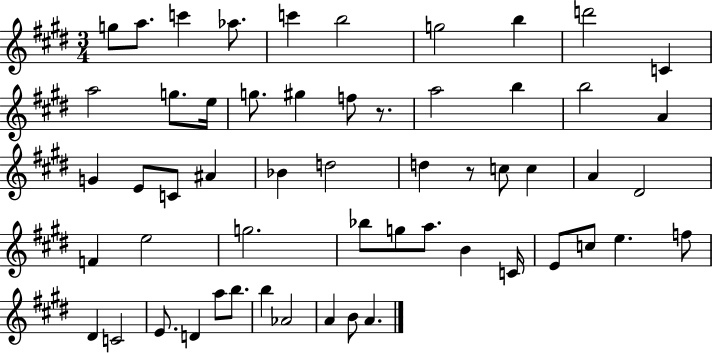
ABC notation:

X:1
T:
M:3/4
L:1/8
K:E
=g a3/2 =c'2 _a3/2 | =c'2 b4 | =g4 b2 | =d'4 =C2 |
a4 =g3/2 e/2 | =g3/2 ^g2 =f z3/2 | a4 b2 | b4 A2 |
=G2 E =C ^A2 | _B2 =d4 | =d2 z =c =c2 | A2 D4 |
=F2 e4 | =g6 | _b =g a3/2 =B2 =C/2 | E =c e3 =f |
D2 =C4 | E3/2 =D2 a b3/2 | b2 _A4 | A2 B A3 |]